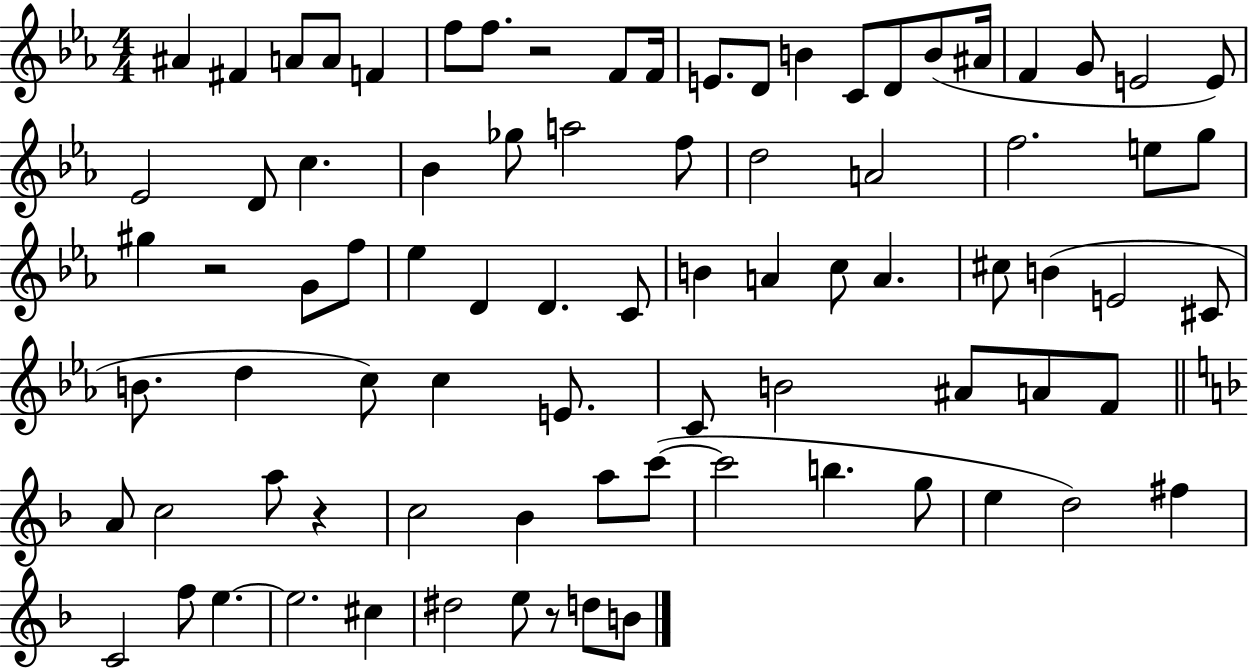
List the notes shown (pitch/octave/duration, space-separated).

A#4/q F#4/q A4/e A4/e F4/q F5/e F5/e. R/h F4/e F4/s E4/e. D4/e B4/q C4/e D4/e B4/e A#4/s F4/q G4/e E4/h E4/e Eb4/h D4/e C5/q. Bb4/q Gb5/e A5/h F5/e D5/h A4/h F5/h. E5/e G5/e G#5/q R/h G4/e F5/e Eb5/q D4/q D4/q. C4/e B4/q A4/q C5/e A4/q. C#5/e B4/q E4/h C#4/e B4/e. D5/q C5/e C5/q E4/e. C4/e B4/h A#4/e A4/e F4/e A4/e C5/h A5/e R/q C5/h Bb4/q A5/e C6/e C6/h B5/q. G5/e E5/q D5/h F#5/q C4/h F5/e E5/q. E5/h. C#5/q D#5/h E5/e R/e D5/e B4/e